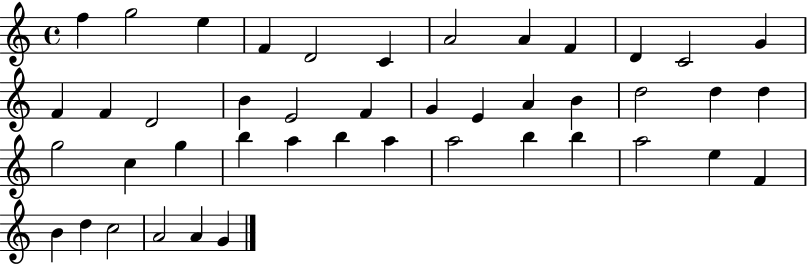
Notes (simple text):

F5/q G5/h E5/q F4/q D4/h C4/q A4/h A4/q F4/q D4/q C4/h G4/q F4/q F4/q D4/h B4/q E4/h F4/q G4/q E4/q A4/q B4/q D5/h D5/q D5/q G5/h C5/q G5/q B5/q A5/q B5/q A5/q A5/h B5/q B5/q A5/h E5/q F4/q B4/q D5/q C5/h A4/h A4/q G4/q